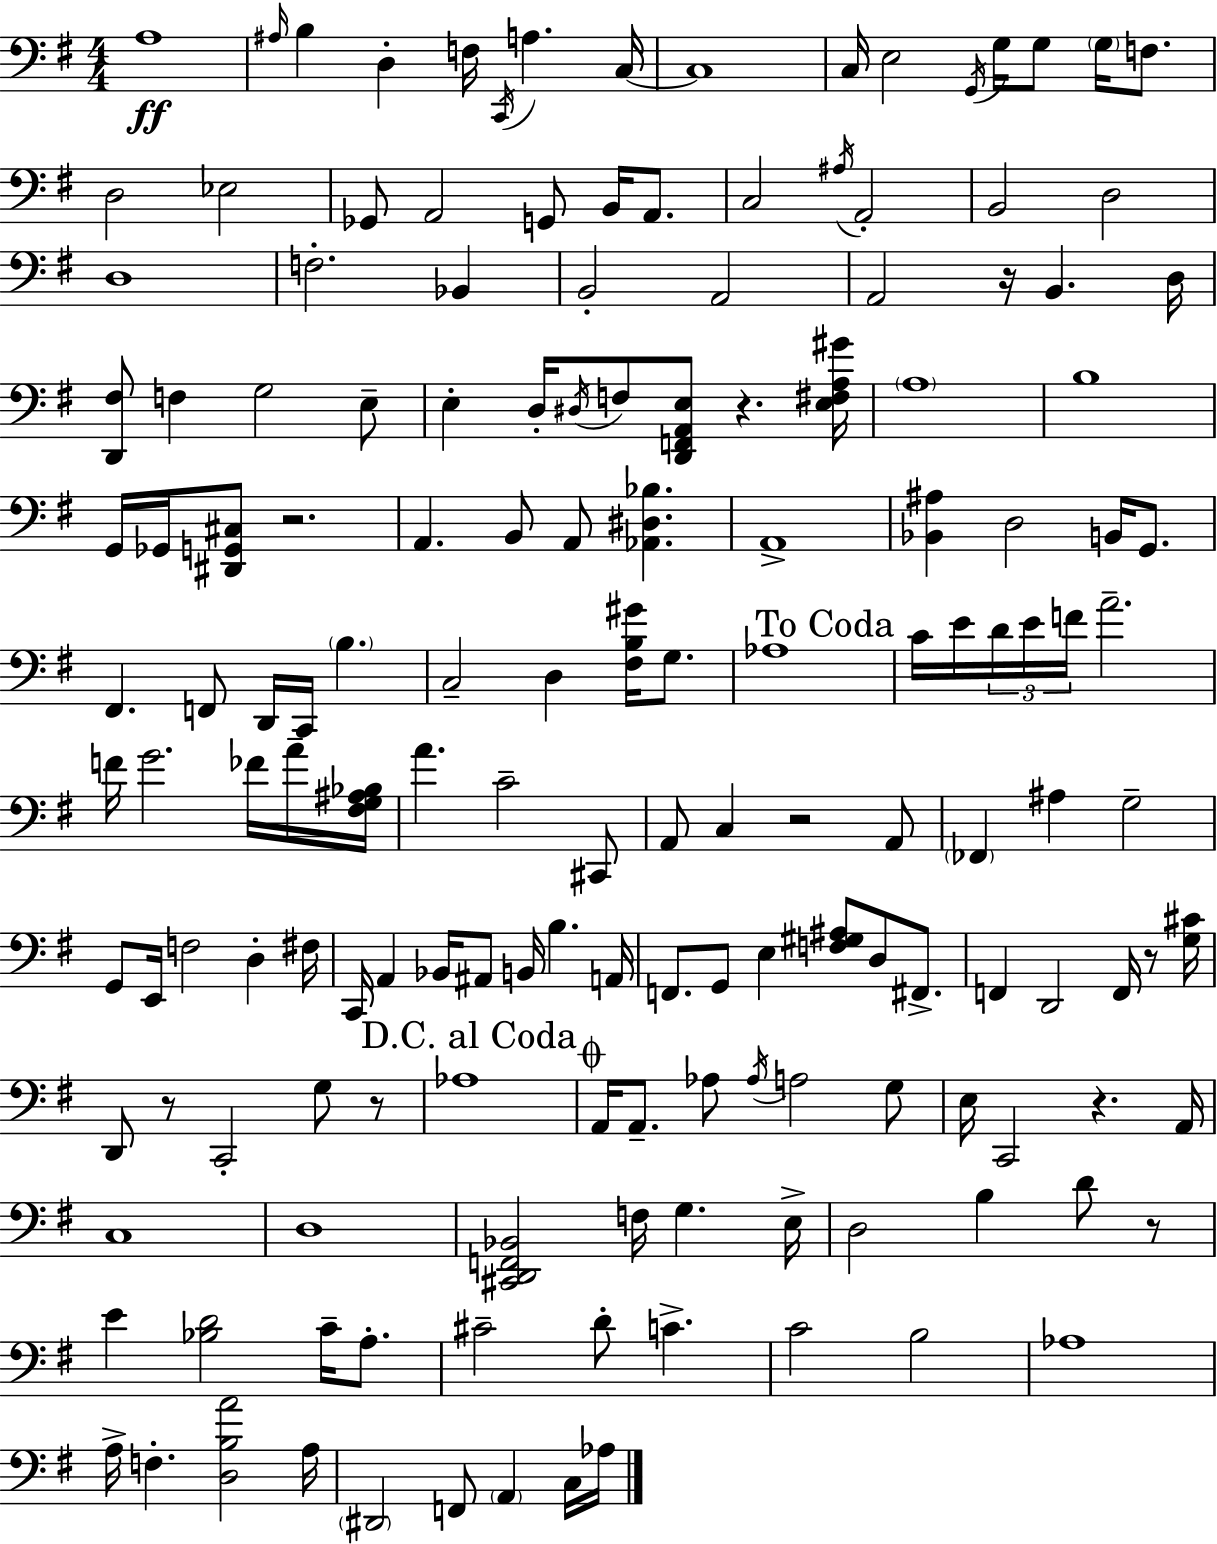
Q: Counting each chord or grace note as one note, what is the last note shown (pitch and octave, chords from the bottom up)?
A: Ab3